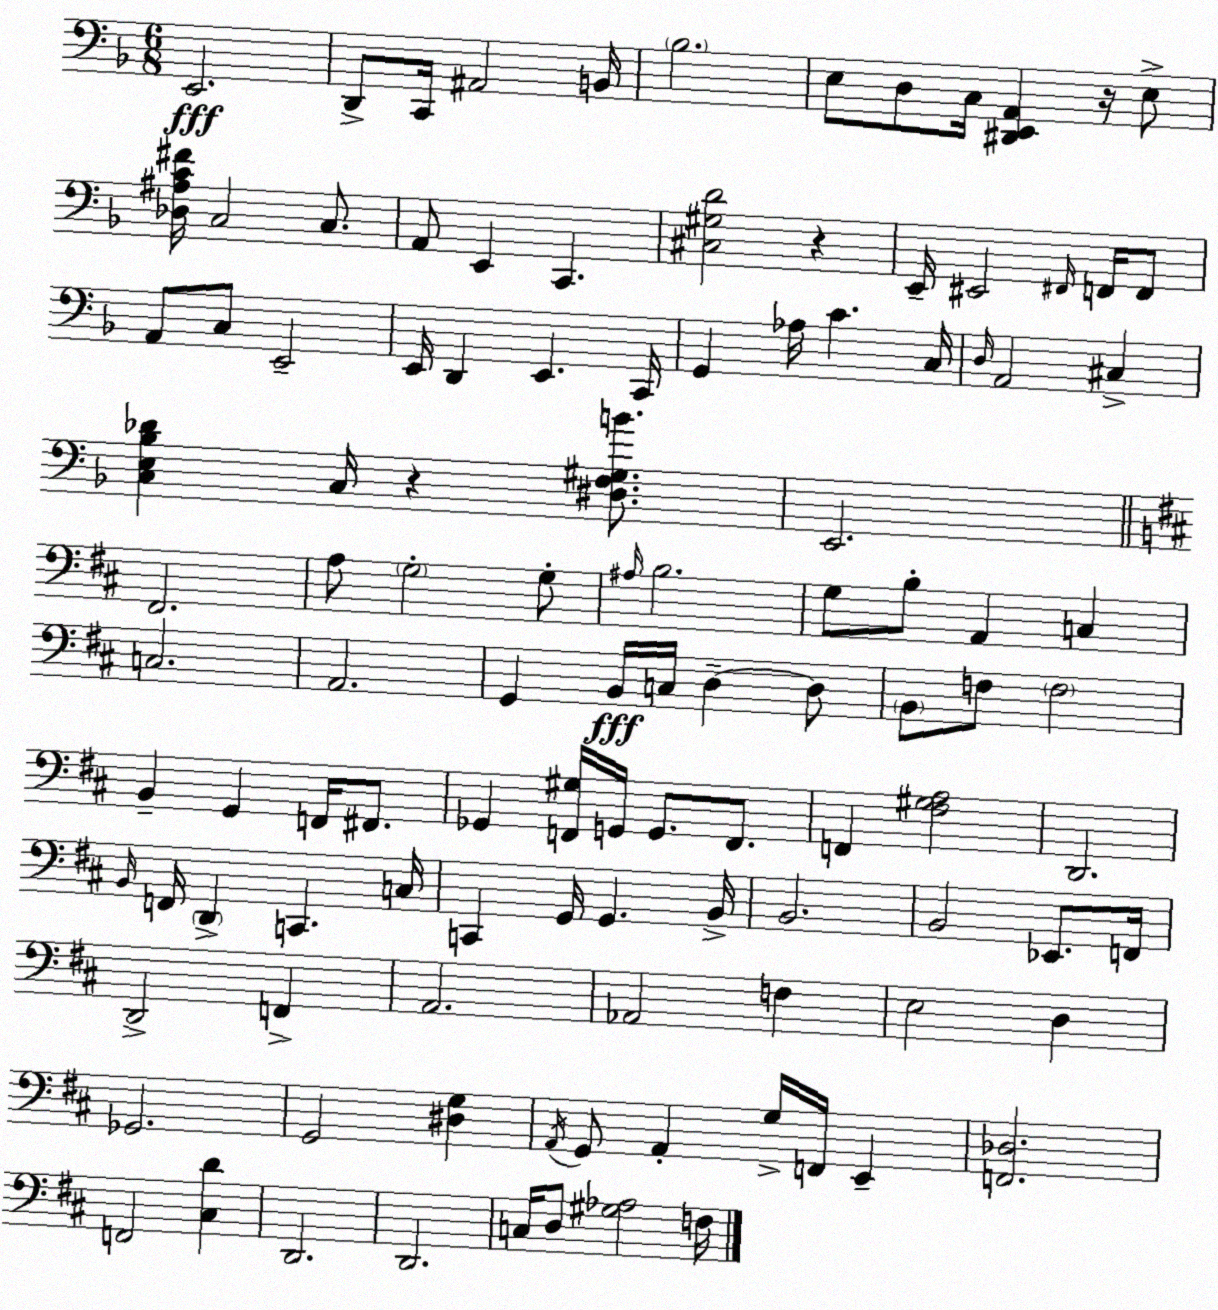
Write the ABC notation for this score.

X:1
T:
M:6/8
L:1/8
K:Dm clef=bass
!fff!E,,6 | !accent!D,, C,,/2 ^A,,4 =B,,/2 | B,6 | E, D, C,/2 [^D,,E,,A,,]2 z/2 !accent!E, |
[_D,^A,C^F]/2 C,4 C,3/2 | A,, E,,2 C,,3 | [^C,^G,D]4 z2 | !tenuto!E,,/2 ^E,,4 {^F,,/2} =F,,/2 =F,, |
A,, C, !tenuto!E,,4 | E,,/2 D,,2 E,,3 C,,/2 | G,,2 _A,/2 C3 C,/2 | {D,/2} A,,4 !accent!^C,2 |
[C,E,B,_D]2 C,/2 z2 [^D,F,^G,=B]3/2 | E,,6 ||
K:D clef=bass
F,,6 | A, .G,4 .G, | {^A,/2} B,6 | G, .B, A,,2 =C,2 |
=C,6 | A,,6 | G,,2 !fff!B,,/2 =C,/2 !tenuto!D,2- D, | B,, =F, =F,4 |
!tenuto!B,,2 G,,2 =F,,/2 ^F,,3/2 | _G,,2 [=F,,^G,]/2 =G,,/2 =G,,3/2 =F,,3/2 | =F,,2 [^F,^G,A,]4 | D,,6 |
{B,,/2} =F,,/2 !accent!D,,2 =C,,3 =C,/2 | =C,,2 G,,/2 G,,3 !accent!B,,/2 | B,,6 | B,,4 _E,,3/2 =F,,/2 |
!accent!D,,4 !accent!=F,,2 | A,,6 | _A,,4 =F,2 | E,4 D,2 |
_G,,6 | G,,4 [^D,G,]2 | {/A,,/2} G,, .A,,2 !accent!G,/2 =F,,/2 !tenuto!E,,2 | [=F,,_D,]6 |
=F,,4 [C,D]2 | D,,6 | D,,6 | =C,/2 D, [^G,_A,]4 =F,/2 |]